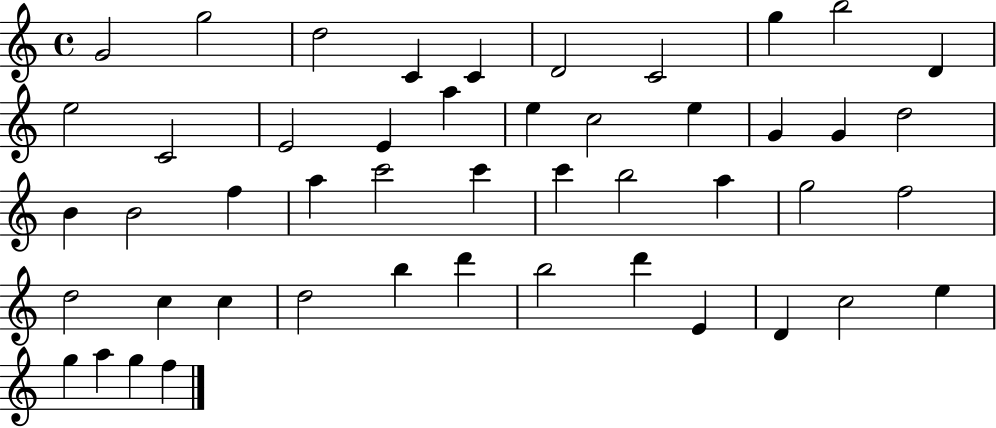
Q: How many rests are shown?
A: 0